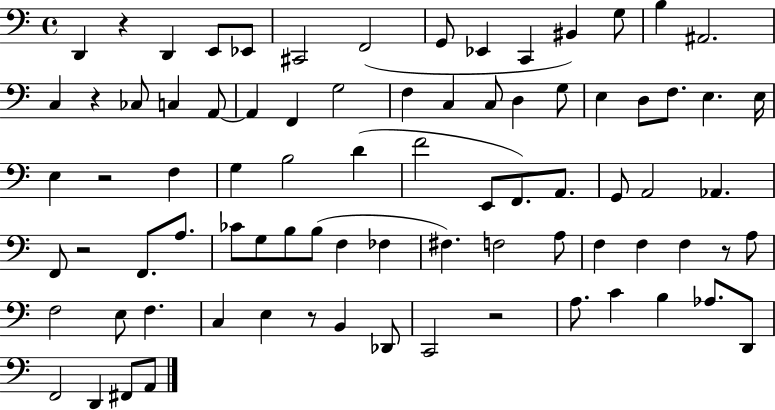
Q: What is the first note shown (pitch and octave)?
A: D2